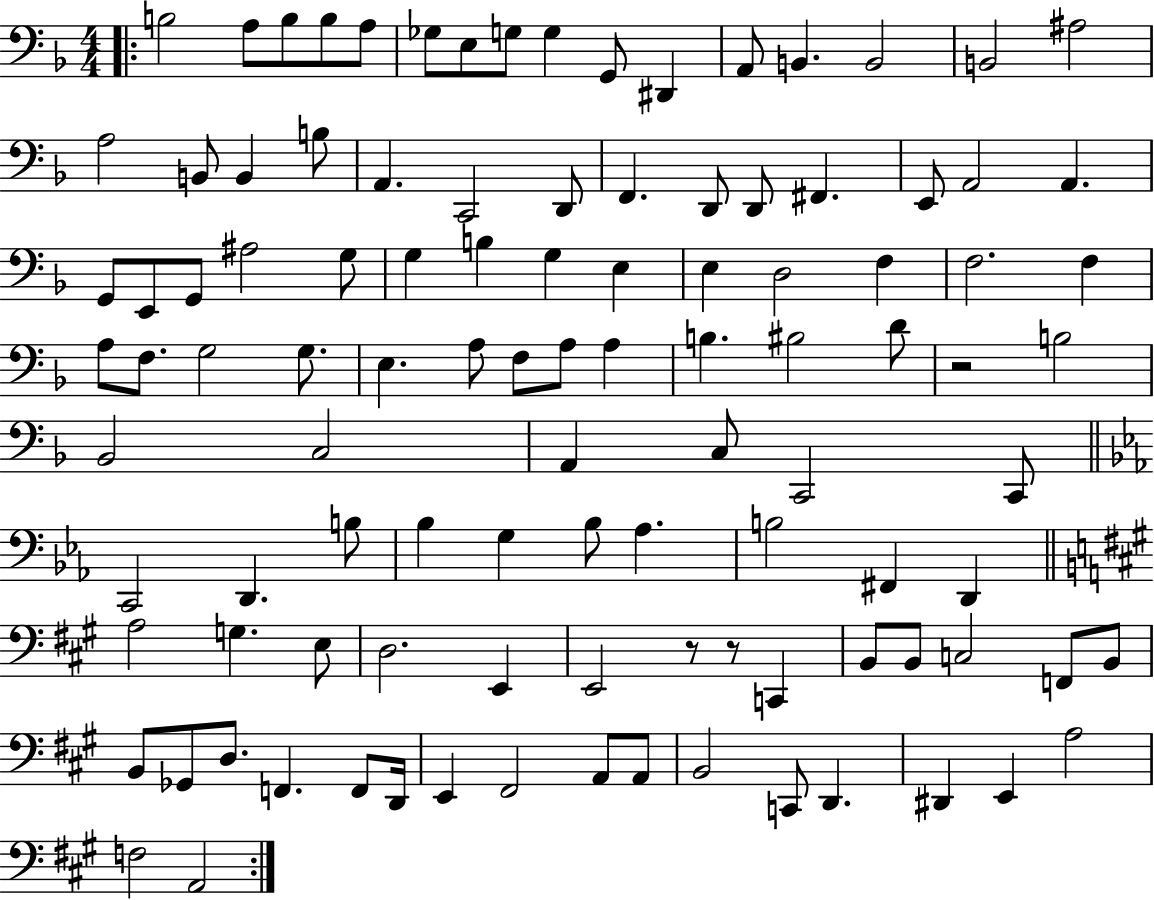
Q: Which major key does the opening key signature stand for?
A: F major